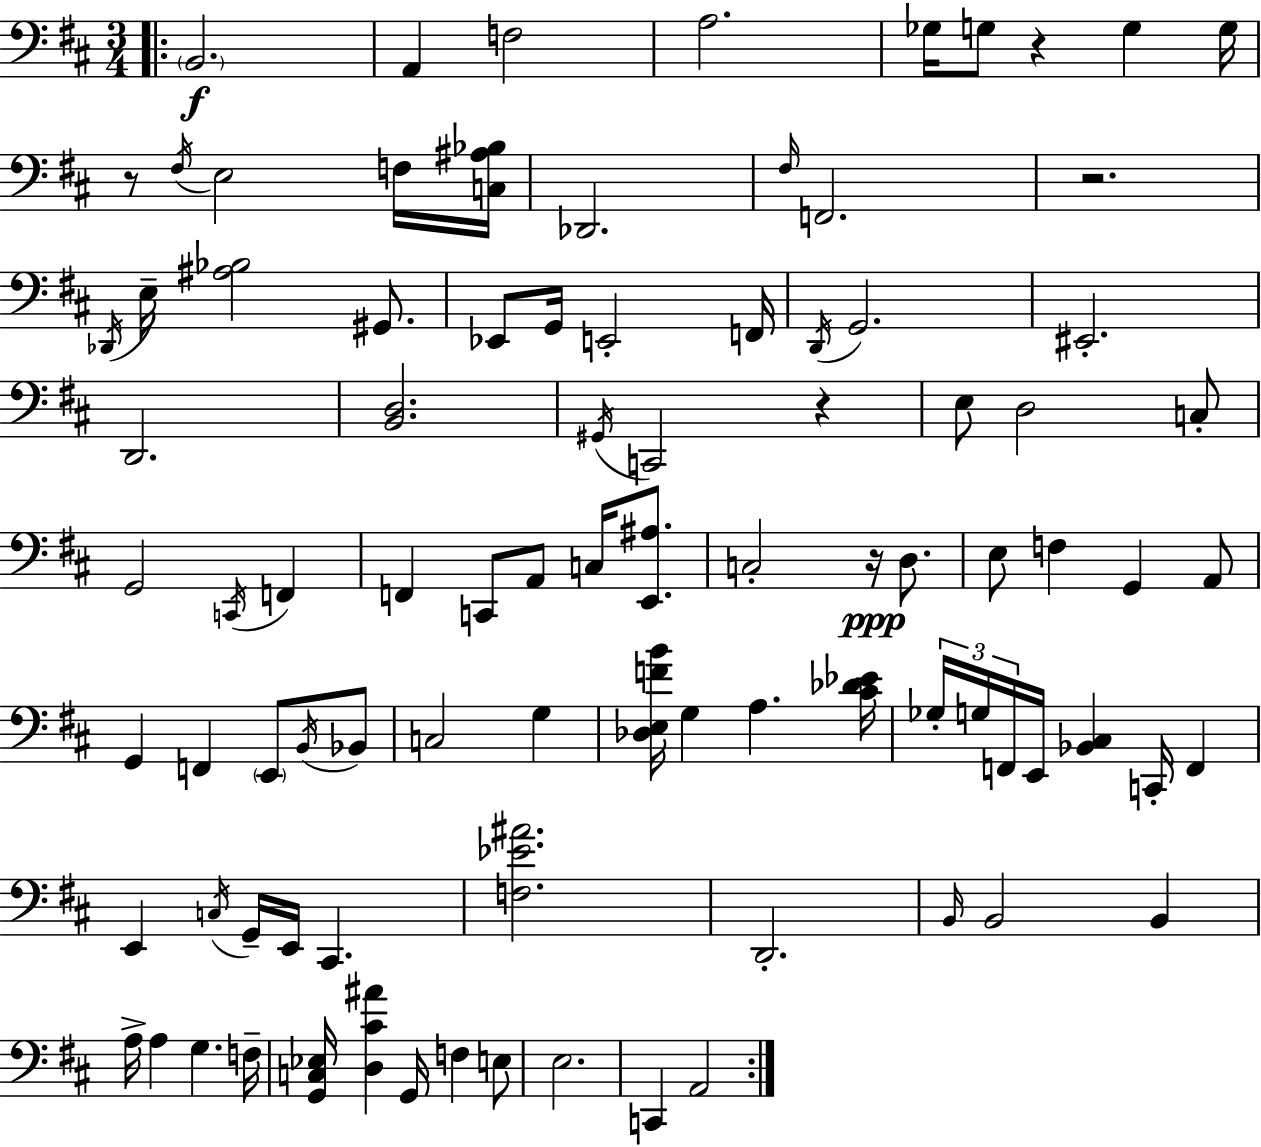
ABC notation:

X:1
T:
M:3/4
L:1/8
K:D clef=bass
|: !f!B,,6 | A,,2 =F,4 | A,6 | _G,/2 =G, z2 =G,2 =G,/2 |
z {/F,/2} E,4 =F,/2 [=C,^A,_B,]/2 | _D,,6 | {F,/2} =F,,6 | z6 |
{/_D,,/2} !tenuto!E,/2 [^A,_B,]4 ^G,,3/2 | _E,, G,,/2 .=E,,4 =F,,/2 | {/D,,/2} G,,6 | .^E,,6 |
D,,6 | [B,,D,]6 | {/^G,,/2} =C,,4 z2 | E, D,4 .=C, |
G,,4 {/=C,,/2} =F,,2 | =F,,2 =C,, A,, =C,/2 [E,,^A,]3/2 | .=C,4 !ppp!z/2 D,3/2 | E, =F,2 G,,2 A,, |
G,,2 =F,,2 E,, {/B,,/2} _B,, | =C,4 G,2 | [_D,E,=FB]/2 G,2 A,3 [C_D_E]/2 | (3._G,/2 =G,/2 =F,,/2 E,,/2 [_B,,C,]2 .=C,,/2 =F,,2 |
E,,2 {/=C,/2} !tenuto!G,,/2 E,,/2 ^C,,3 | [=F,_E^A]6 | .D,,6 | {B,,/2} B,,4 B,,2 |
!accent!A,/2 A,2 G,3 !tenuto!=F,/2 | [G,,=C,_E,]/2 [D,^C^A]2 G,,/2 =F,2 =E, | E,6 | =C,,2 A,,4 :|